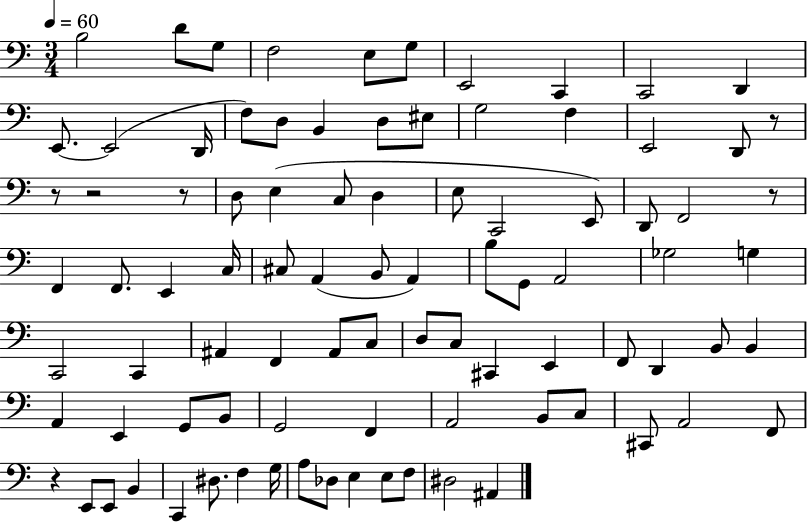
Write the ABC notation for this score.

X:1
T:
M:3/4
L:1/8
Q:1/4=60
K:C clef=bass
B,4 D G, | F,4 E, G, | E,,4 C,,2 | C,,4 D,,2 |
E,,3/2- (E,,4 D,,/2 | F,) D, B,,2 D, ^E, | G,4 F,2 | E,,4 D,, z |
z z4 z | D, (E,2 C, D,2 | E, C,,4 E,,) | D,, F,,4 z |
F,,2 F,,3/2 E,,2 C,/2 | ^C, (A,,2 B,, A,,2) | B, G,, A,,4 | _G,4 =G,2 |
C,,4 C,,2 | ^A,,2 F,,2 ^A,, C, | D, C, ^C,,2 E,,2 | F,, D,,2 B,, B,,2 |
A,,2 E,,2 G,, B,, | G,,4 F,,2 | A,,4 B,, C, | ^C,, A,,4 F,, |
z2 E,, E,, B,,2 | C,,2 ^D,3/2 F,2 G,/2 | A, _D, E,2 E, F, | ^D,4 ^A,,2 |]